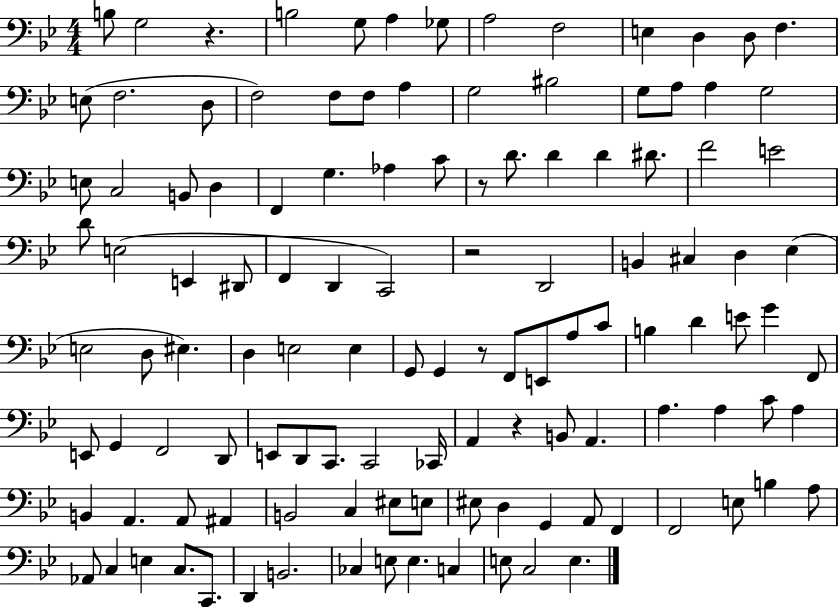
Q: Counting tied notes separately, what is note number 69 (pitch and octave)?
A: E2